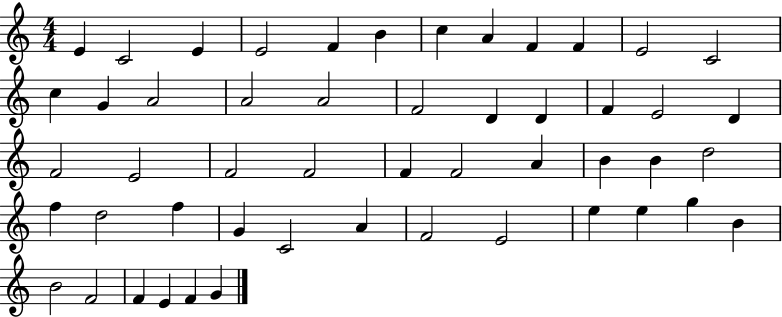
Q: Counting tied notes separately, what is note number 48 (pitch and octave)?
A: F4